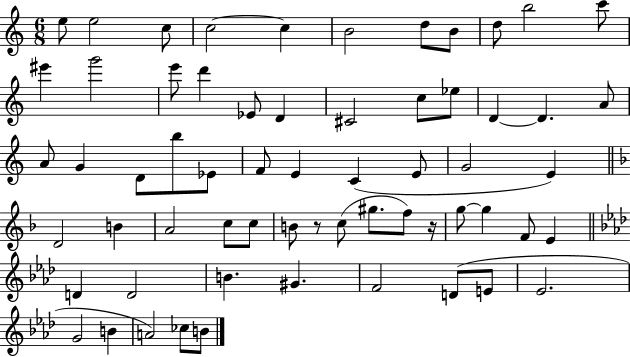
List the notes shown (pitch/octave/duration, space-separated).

E5/e E5/h C5/e C5/h C5/q B4/h D5/e B4/e D5/e B5/h C6/e E#6/q G6/h E6/e D6/q Eb4/e D4/q C#4/h C5/e Eb5/e D4/q D4/q. A4/e A4/e G4/q D4/e B5/e Eb4/e F4/e E4/q C4/q E4/e G4/h E4/q D4/h B4/q A4/h C5/e C5/e B4/e R/e C5/e G#5/e. F5/e R/s G5/e G5/q F4/e E4/q D4/q D4/h B4/q. G#4/q. F4/h D4/e E4/e Eb4/h. G4/h B4/q A4/h Cb5/e B4/e